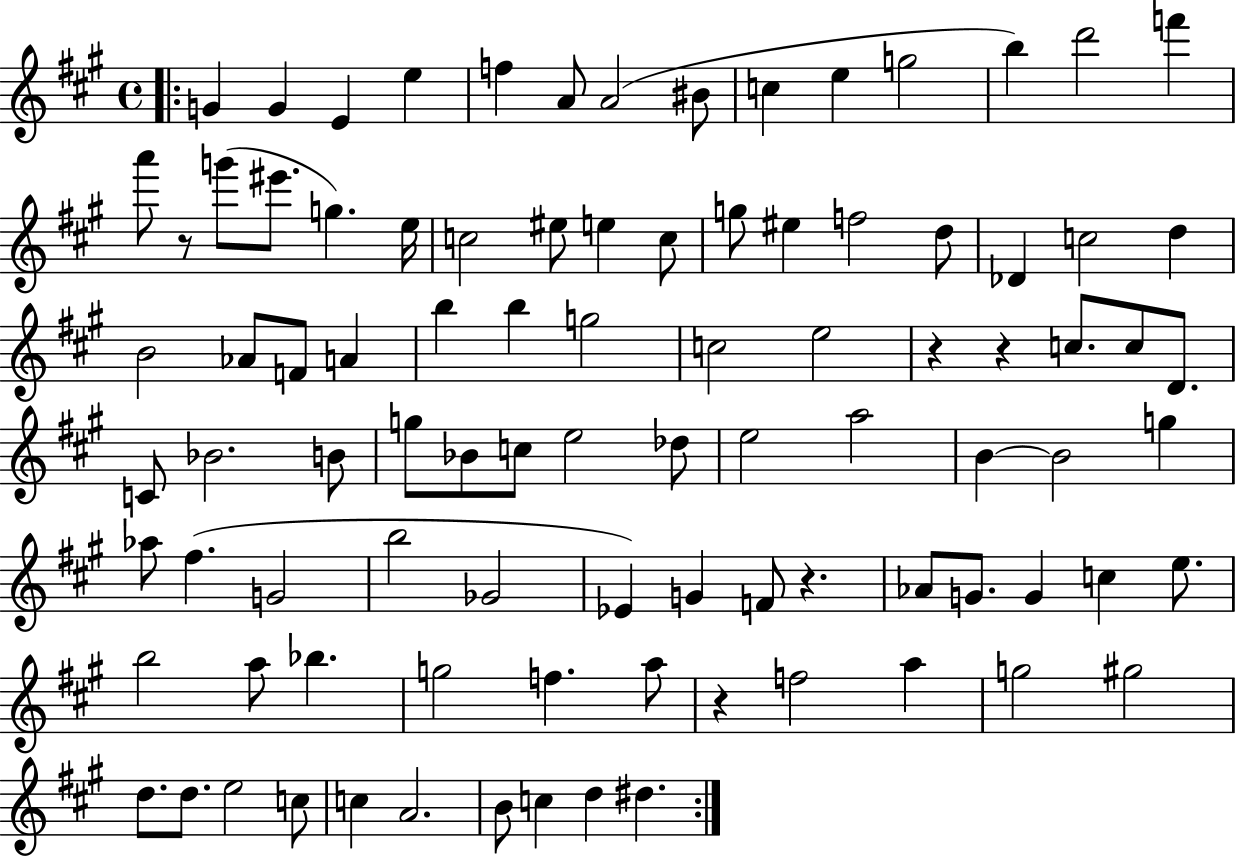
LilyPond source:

{
  \clef treble
  \time 4/4
  \defaultTimeSignature
  \key a \major
  \repeat volta 2 { \bar ".|:" g'4 g'4 e'4 e''4 | f''4 a'8 a'2( bis'8 | c''4 e''4 g''2 | b''4) d'''2 f'''4 | \break a'''8 r8 g'''8( eis'''8. g''4.) e''16 | c''2 eis''8 e''4 c''8 | g''8 eis''4 f''2 d''8 | des'4 c''2 d''4 | \break b'2 aes'8 f'8 a'4 | b''4 b''4 g''2 | c''2 e''2 | r4 r4 c''8. c''8 d'8. | \break c'8 bes'2. b'8 | g''8 bes'8 c''8 e''2 des''8 | e''2 a''2 | b'4~ b'2 g''4 | \break aes''8 fis''4.( g'2 | b''2 ges'2 | ees'4) g'4 f'8 r4. | aes'8 g'8. g'4 c''4 e''8. | \break b''2 a''8 bes''4. | g''2 f''4. a''8 | r4 f''2 a''4 | g''2 gis''2 | \break d''8. d''8. e''2 c''8 | c''4 a'2. | b'8 c''4 d''4 dis''4. | }
}